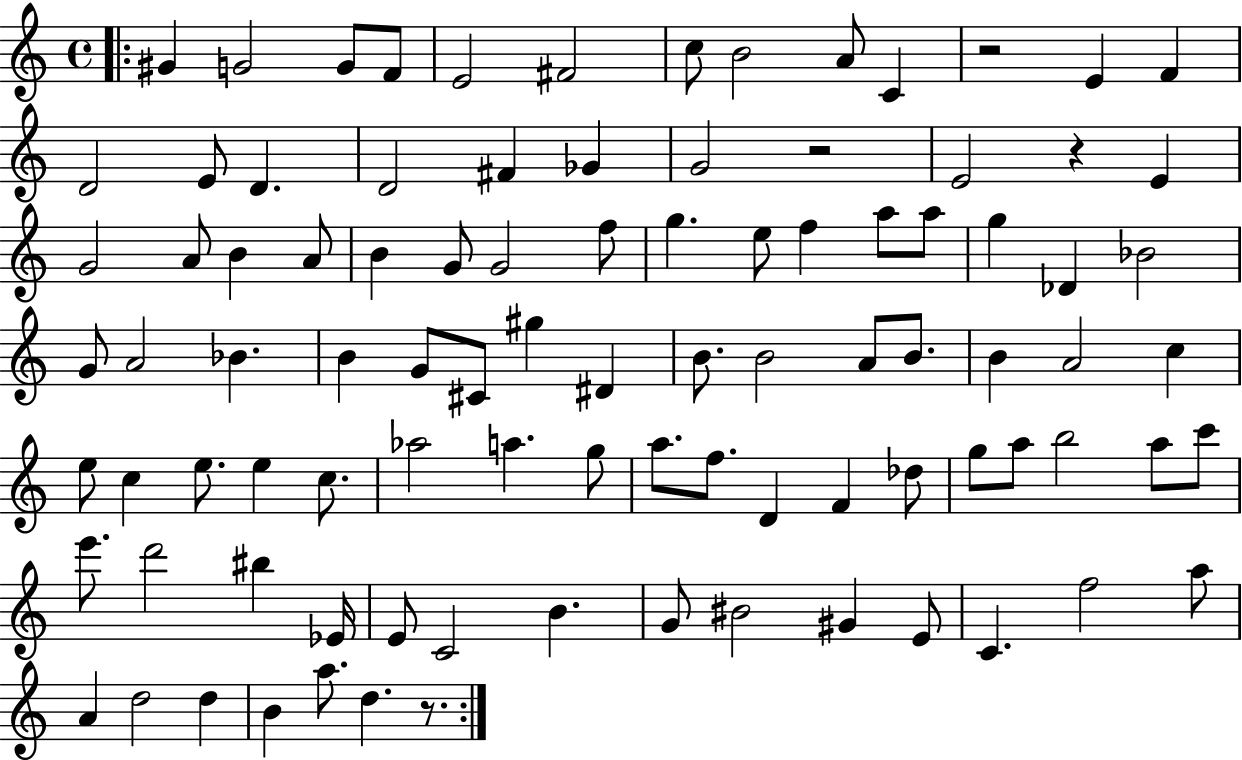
{
  \clef treble
  \time 4/4
  \defaultTimeSignature
  \key c \major
  \repeat volta 2 { \bar ".|:" gis'4 g'2 g'8 f'8 | e'2 fis'2 | c''8 b'2 a'8 c'4 | r2 e'4 f'4 | \break d'2 e'8 d'4. | d'2 fis'4 ges'4 | g'2 r2 | e'2 r4 e'4 | \break g'2 a'8 b'4 a'8 | b'4 g'8 g'2 f''8 | g''4. e''8 f''4 a''8 a''8 | g''4 des'4 bes'2 | \break g'8 a'2 bes'4. | b'4 g'8 cis'8 gis''4 dis'4 | b'8. b'2 a'8 b'8. | b'4 a'2 c''4 | \break e''8 c''4 e''8. e''4 c''8. | aes''2 a''4. g''8 | a''8. f''8. d'4 f'4 des''8 | g''8 a''8 b''2 a''8 c'''8 | \break e'''8. d'''2 bis''4 ees'16 | e'8 c'2 b'4. | g'8 bis'2 gis'4 e'8 | c'4. f''2 a''8 | \break a'4 d''2 d''4 | b'4 a''8. d''4. r8. | }
}